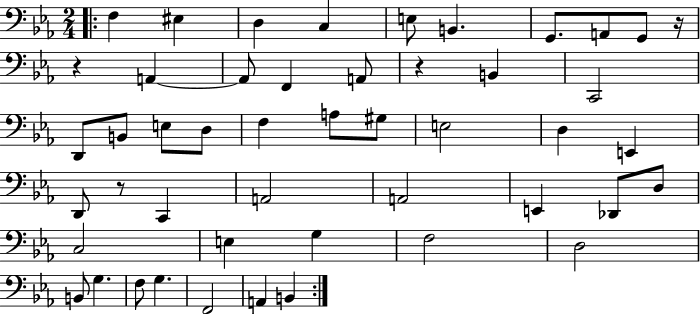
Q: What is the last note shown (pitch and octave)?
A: B2